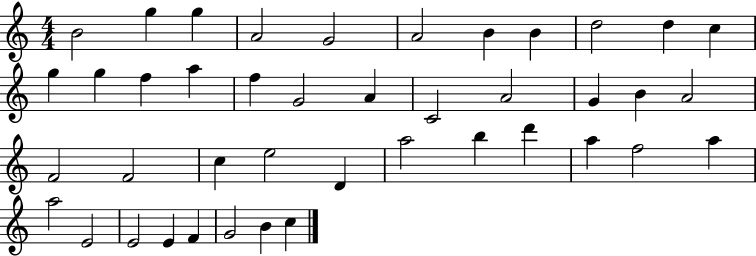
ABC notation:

X:1
T:
M:4/4
L:1/8
K:C
B4 g2 g2 | A4 G4 | A4 B2 B2 | d4 d2 c2 |
g2 g2 f2 a2 | f2 G4 A2 | C4 A4 | G2 B2 A4 |
F4 F4 | c2 e4 D2 | a4 b2 d'2 | a2 f4 a2 |
a4 E4 | E4 E2 F2 | G4 B2 c2 |]